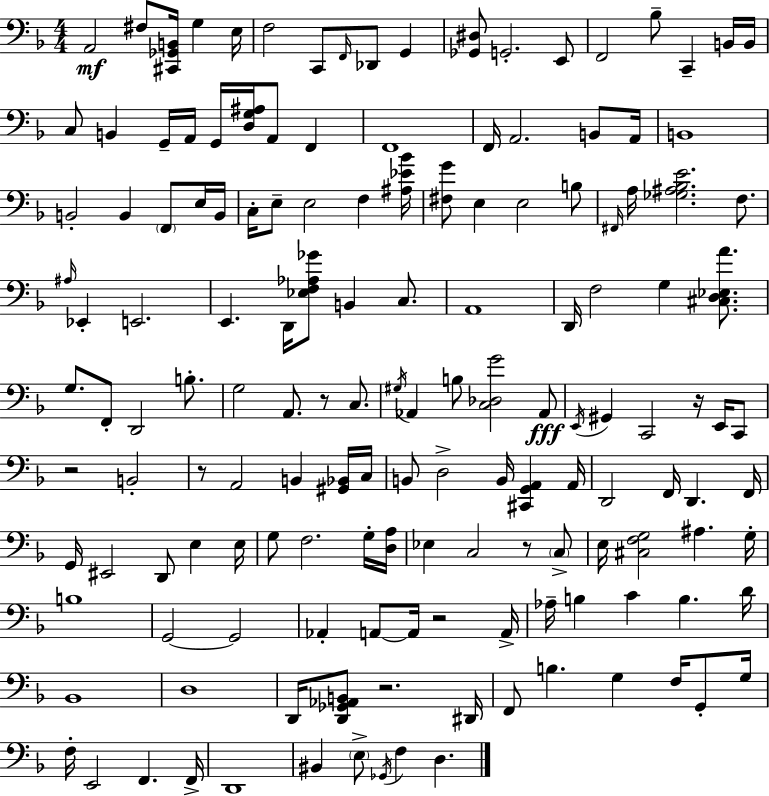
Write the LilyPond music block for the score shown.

{
  \clef bass
  \numericTimeSignature
  \time 4/4
  \key f \major
  a,2\mf fis8 <cis, ges, b,>16 g4 e16 | f2 c,8 \grace { f,16 } des,8 g,4 | <ges, dis>8 g,2.-. e,8 | f,2 bes8-- c,4-- b,16 b,16 | \break c8 b,4 g,16-- a,16 g,16 <d g ais>16 a,8 f,4 | f,1 | f,16 a,2. b,8 a,16 | b,1 | \break b,2-. b,4 \parenthesize f,8 e16 b,16 | c16-. e8-- e2 f4 <ais ees' bes'>16 | <fis g'>8 e4 e2 b8 | \grace { fis,16 } a16 <ges ais bes e'>2. f8. | \break \grace { ais16 } ees,4-. e,2. | e,4. d,16 <ees f aes ges'>8 b,4 c8. | a,1 | d,16 f2 g4 <cis d ees a'>8. | \break g8. f,8-. d,2 b8.-. | g2 a,8. r8 c8. | \acciaccatura { gis16 } aes,4 b8 <c des g'>2 aes,8\fff | \acciaccatura { e,16 } gis,4 c,2 r16 e,16 c,8 | \break r2 b,2-. | r8 a,2 b,4 <gis, bes,>16 c16 | b,8 d2-> b,16 <cis, g, a,>4 a,16 | d,2 f,16 d,4. f,16 | \break g,16 eis,2 d,8 e4 e16 | g8 f2. g16-. <d a>16 | ees4 c2 r8 \parenthesize c8-> | e16 <cis f g>2 ais4. g16-. | \break b1 | g,2~ g,2 | aes,4-. a,8~ a,16 r2 a,16-> | aes16-- b4 c'4 b4. d'16 | \break bes,1 | d1 | d,16 <d, ges, aes, b,>8 r2. dis,16 | f,8 b4. g4 f16 g,8-. g16 | \break f16-. e,2 f,4. f,16-> | d,1 | bis,4 \parenthesize e8-> \acciaccatura { ges,16 } f4 d4. | \bar "|."
}